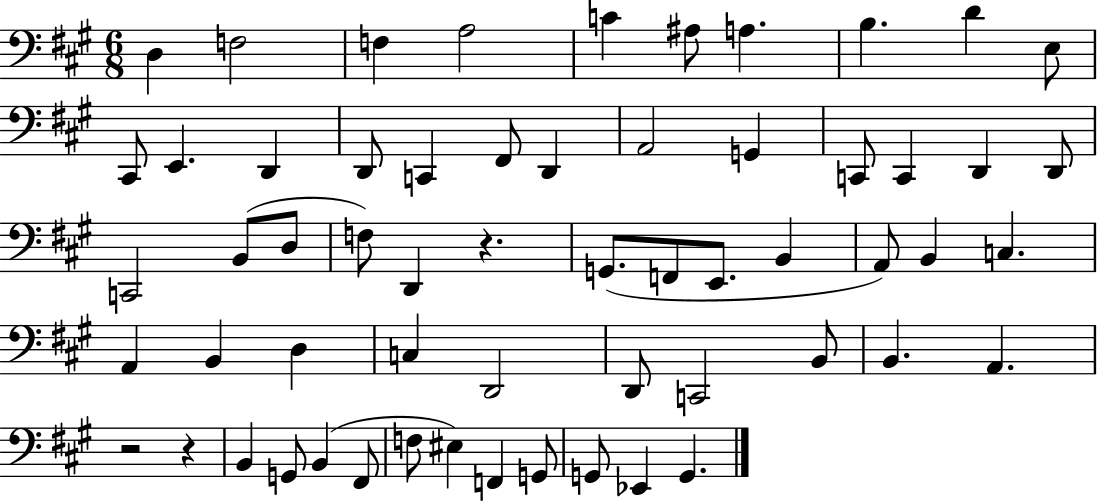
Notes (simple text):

D3/q F3/h F3/q A3/h C4/q A#3/e A3/q. B3/q. D4/q E3/e C#2/e E2/q. D2/q D2/e C2/q F#2/e D2/q A2/h G2/q C2/e C2/q D2/q D2/e C2/h B2/e D3/e F3/e D2/q R/q. G2/e. F2/e E2/e. B2/q A2/e B2/q C3/q. A2/q B2/q D3/q C3/q D2/h D2/e C2/h B2/e B2/q. A2/q. R/h R/q B2/q G2/e B2/q F#2/e F3/e E#3/q F2/q G2/e G2/e Eb2/q G2/q.